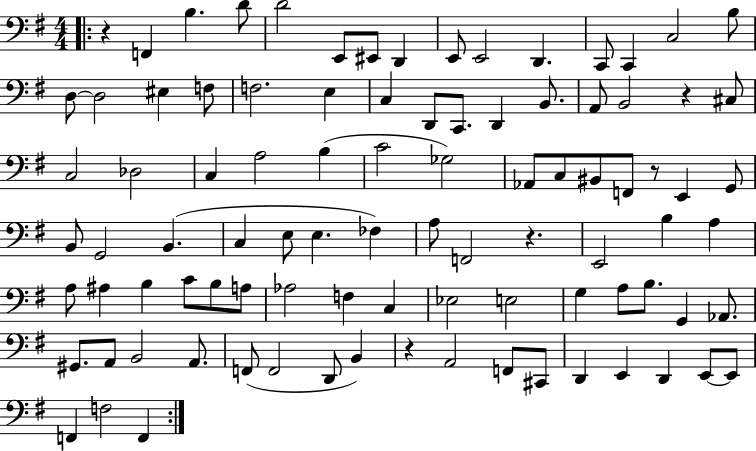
{
  \clef bass
  \numericTimeSignature
  \time 4/4
  \key g \major
  \repeat volta 2 { \bar ".|:" r4 f,4 b4. d'8 | d'2 e,8 eis,8 d,4 | e,8 e,2 d,4. | c,8 c,4 c2 b8 | \break d8~ d2 eis4 f8 | f2. e4 | c4 d,8 c,8. d,4 b,8. | a,8 b,2 r4 cis8 | \break c2 des2 | c4 a2 b4( | c'2 ges2) | aes,8 c8 bis,8 f,8 r8 e,4 g,8 | \break b,8 g,2 b,4.( | c4 e8 e4. fes4) | a8 f,2 r4. | e,2 b4 a4 | \break a8 ais4 b4 c'8 b8 a8 | aes2 f4 c4 | ees2 e2 | g4 a8 b8. g,4 aes,8. | \break gis,8. a,8 b,2 a,8. | f,8( f,2 d,8 b,4) | r4 a,2 f,8 cis,8 | d,4 e,4 d,4 e,8~ e,8 | \break f,4 f2 f,4 | }
}